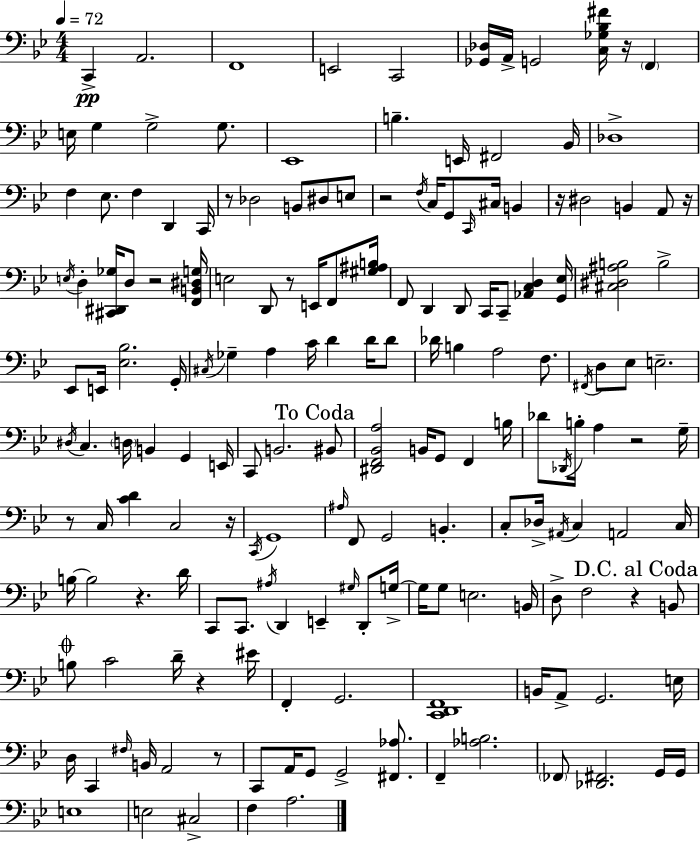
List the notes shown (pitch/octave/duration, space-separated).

C2/q A2/h. F2/w E2/h C2/h [Gb2,Db3]/s A2/s G2/h [C3,Gb3,Bb3,F#4]/s R/s F2/q E3/s G3/q G3/h G3/e. Eb2/w B3/q. E2/s F#2/h Bb2/s Db3/w F3/q Eb3/e. F3/q D2/q C2/s R/e Db3/h B2/e D#3/e E3/e R/h {F3/s} C3/s G2/e {C2/s} C#3/s B2/q R/s D#3/h B2/q A2/e R/s {E3/s} D3/q [C#2,D#2,Gb3]/s D3/e R/h [F2,B2,D#3,G3]/s E3/h D2/e R/e E2/s F2/e [G#3,A#3,B3]/s F2/e D2/q D2/e C2/s C2/e [Ab2,C3,D3]/q [G2,Eb3]/s [C#3,D#3,A#3,B3]/h B3/h Eb2/e E2/s [Eb3,Bb3]/h. G2/s {C#3/s} Gb3/q A3/q C4/s D4/q D4/s D4/e Db4/s B3/q A3/h F3/e. {F#2/s} D3/e Eb3/e E3/h. {D#3/s} C3/q. D3/s B2/q G2/q E2/s C2/e B2/h. B#2/e [D#2,F2,Bb2,A3]/h B2/s G2/e F2/q B3/s Db4/e {Db2/s} B3/s A3/q R/h G3/s R/e C3/s [C4,D4]/q C3/h R/s {C2/s} G2/w {A#3/s} F2/e G2/h B2/q. C3/e Db3/s {A#2/s} C3/q A2/h C3/s B3/s B3/h R/q. D4/s C2/e C2/e. {A#3/s} D2/q E2/q {G#3/s} D2/e G3/s G3/s G3/e E3/h. B2/s D3/e F3/h R/q B2/e B3/e C4/h D4/s R/q E#4/s F2/q G2/h. [C2,D2,F2]/w B2/s A2/e G2/h. E3/s D3/s C2/q {F#3/s} B2/s A2/h R/e C2/e A2/s G2/e G2/h [F#2,Ab3]/e. F2/q [Ab3,B3]/h. Fb2/e [Db2,F#2]/h. G2/s G2/s E3/w E3/h C#3/h F3/q A3/h.